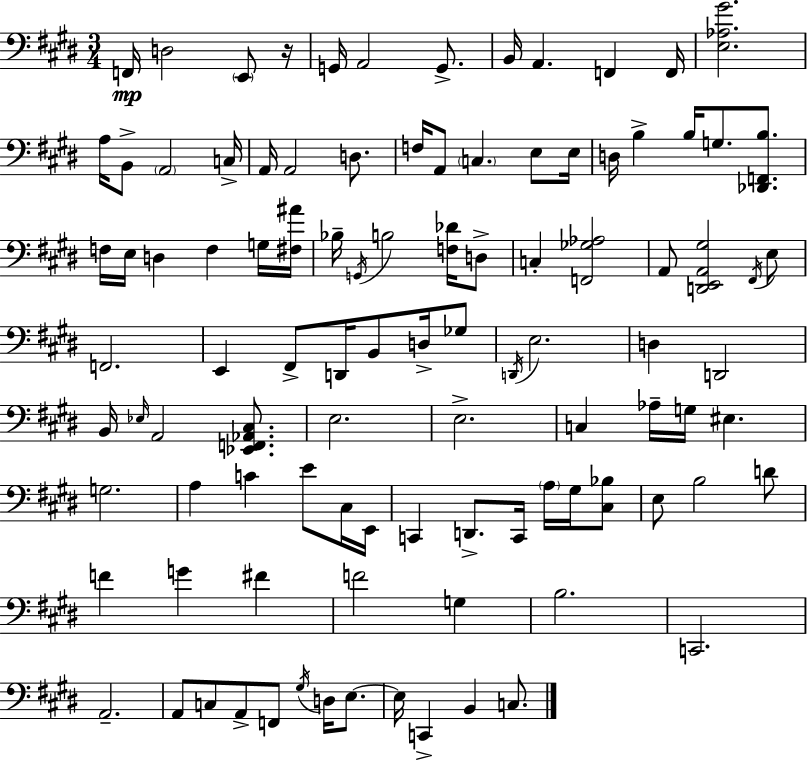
F2/s D3/h E2/e R/s G2/s A2/h G2/e. B2/s A2/q. F2/q F2/s [E3,Ab3,G#4]/h. A3/s B2/e A2/h C3/s A2/s A2/h D3/e. F3/s A2/e C3/q. E3/e E3/s D3/s B3/q B3/s G3/e. [Db2,F2,B3]/e. F3/s E3/s D3/q F3/q G3/s [F#3,A#4]/s Bb3/s {G2/s} B3/h [F3,Db4]/s D3/e C3/q [F2,Gb3,Ab3]/h A2/e [D2,E2,A2,G#3]/h {F#2/s} E3/e F2/h. E2/q F#2/e D2/s B2/e D3/s Gb3/e {D2/s} E3/h. D3/q D2/h B2/s {Eb3/s} A2/h [Eb2,F2,Ab2,C#3]/e. E3/h. E3/h. C3/q Ab3/s G3/s E#3/q. G3/h. A3/q C4/q E4/e C#3/s E2/s C2/q D2/e. C2/s A3/s G#3/s [C#3,Bb3]/e E3/e B3/h D4/e F4/q G4/q F#4/q F4/h G3/q B3/h. C2/h. A2/h. A2/e C3/e A2/e F2/e {G#3/s} D3/s E3/e. E3/s C2/q B2/q C3/e.